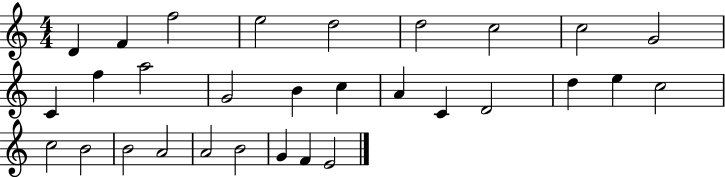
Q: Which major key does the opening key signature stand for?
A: C major